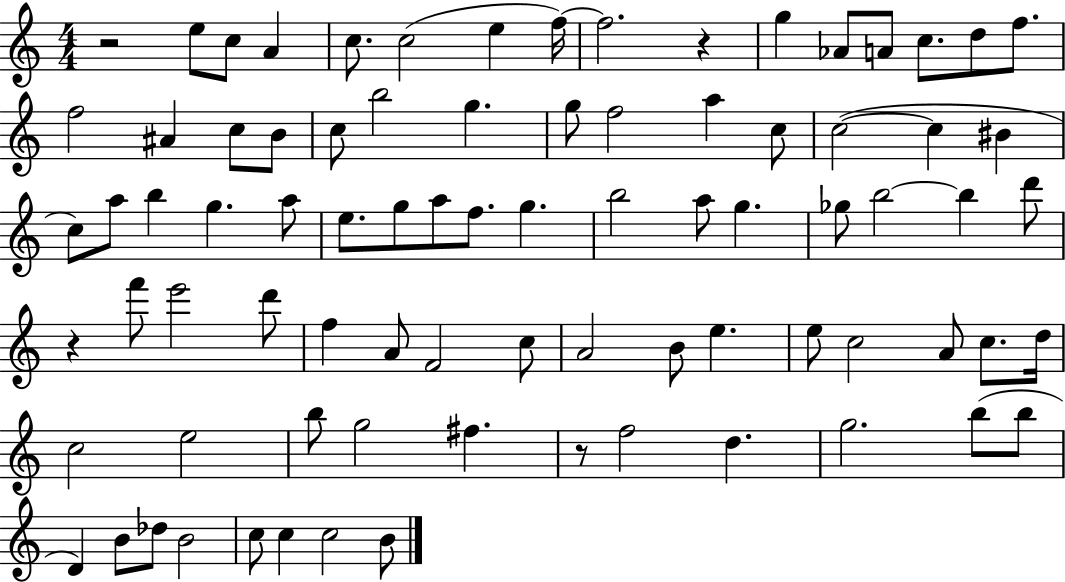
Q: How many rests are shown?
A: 4